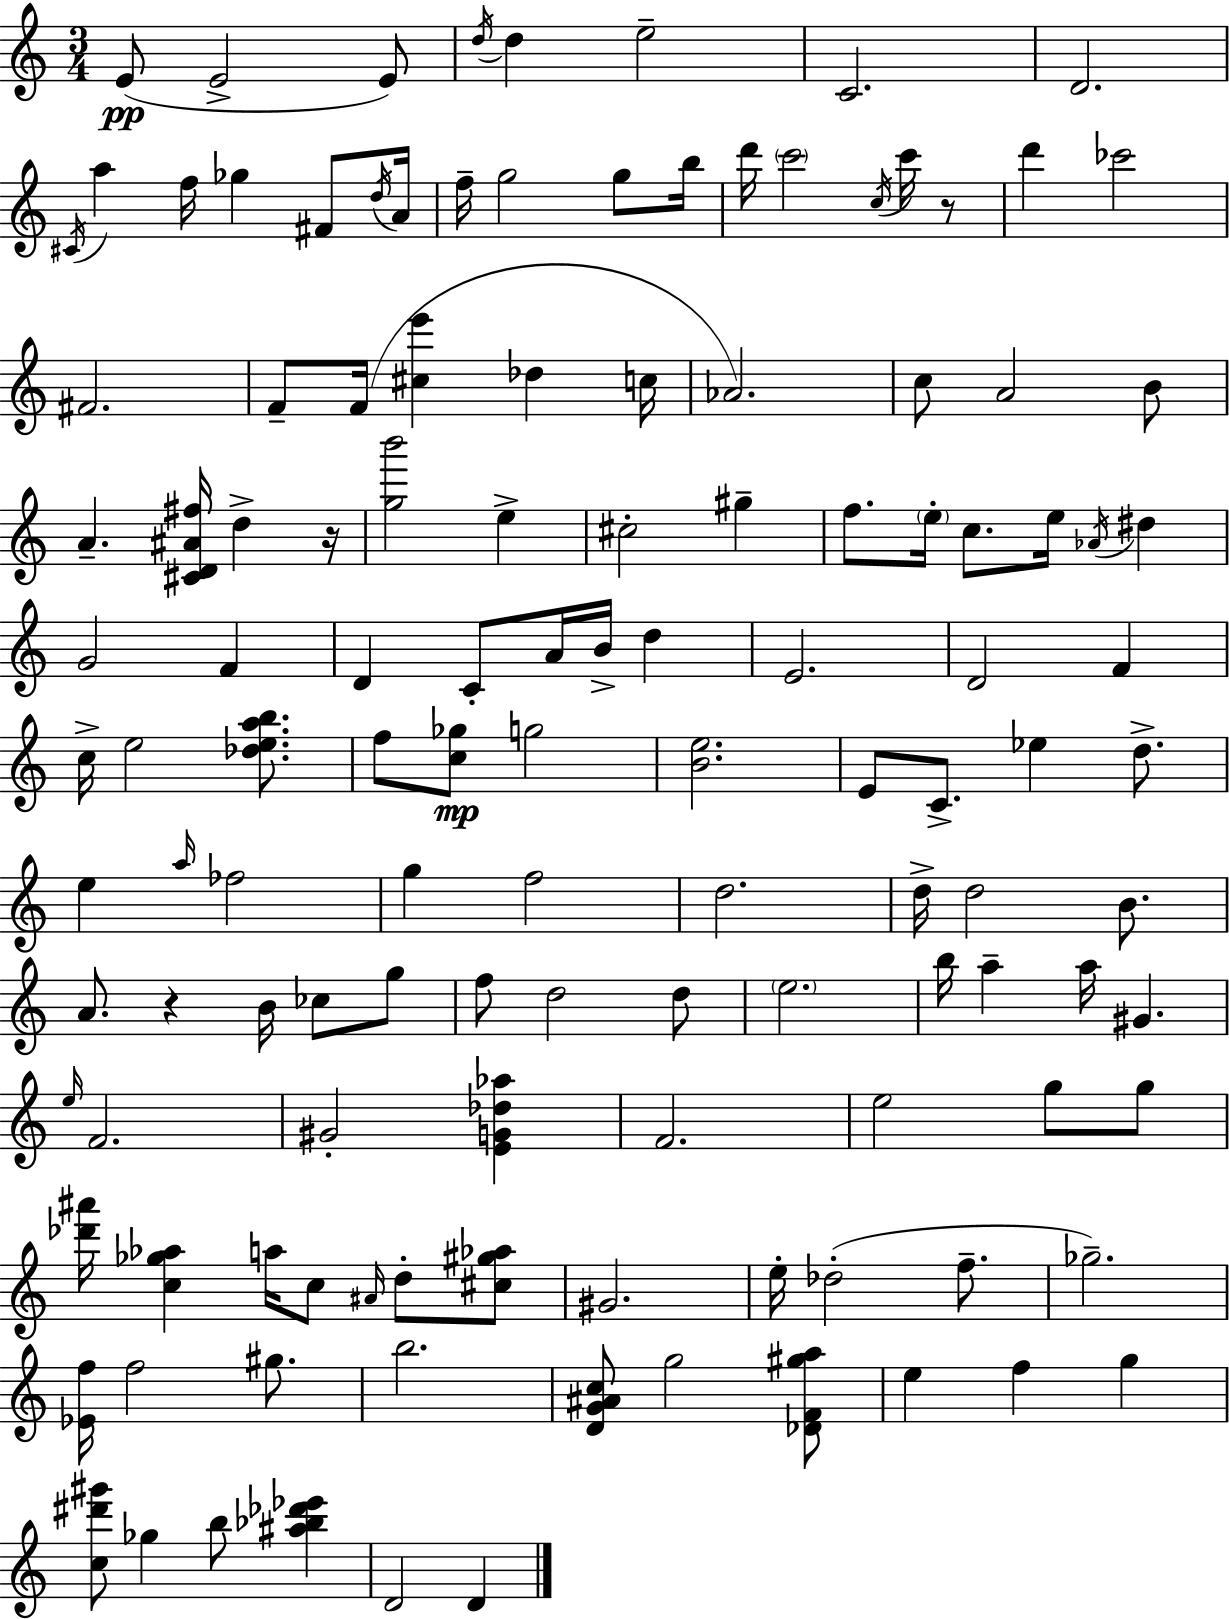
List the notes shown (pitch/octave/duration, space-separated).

E4/e E4/h E4/e {D5/s} D5/q E5/h C4/h. D4/h. {C#4/s} A5/q F5/s Gb5/q F#4/e {D5/s} A4/s F5/s G5/h G5/e B5/s D6/s C6/h {C5/s} C6/s R/e D6/q Cb6/h F#4/h. F4/e F4/s [C#5,E6]/q Db5/q C5/s Ab4/h. C5/e A4/h B4/e A4/q. [C#4,D4,A#4,F#5]/s D5/q R/s [G5,B6]/h E5/q C#5/h G#5/q F5/e. E5/s C5/e. E5/s {Ab4/s} D#5/q G4/h F4/q D4/q C4/e A4/s B4/s D5/q E4/h. D4/h F4/q C5/s E5/h [Db5,E5,A5,B5]/e. F5/e [C5,Gb5]/e G5/h [B4,E5]/h. E4/e C4/e. Eb5/q D5/e. E5/q {A5/s} Fb5/h G5/q F5/h D5/h. D5/s D5/h B4/e. A4/e. R/q B4/s Cb5/e G5/e F5/e D5/h D5/e E5/h. B5/s A5/q A5/s G#4/q. {E5/s} F4/h. G#4/h [E4,G4,Db5,Ab5]/q F4/h. E5/h G5/e G5/e [Db6,A#6]/s [C5,Gb5,Ab5]/q A5/s C5/e {A#4/s} D5/e [C#5,G#5,Ab5]/e G#4/h. E5/s Db5/h F5/e. Gb5/h. [Eb4,F5]/s F5/h G#5/e. B5/h. [D4,G4,A#4,C5]/e G5/h [Db4,F4,G#5,A5]/e E5/q F5/q G5/q [C5,D#6,G#6]/e Gb5/q B5/e [A#5,Bb5,Db6,Eb6]/q D4/h D4/q